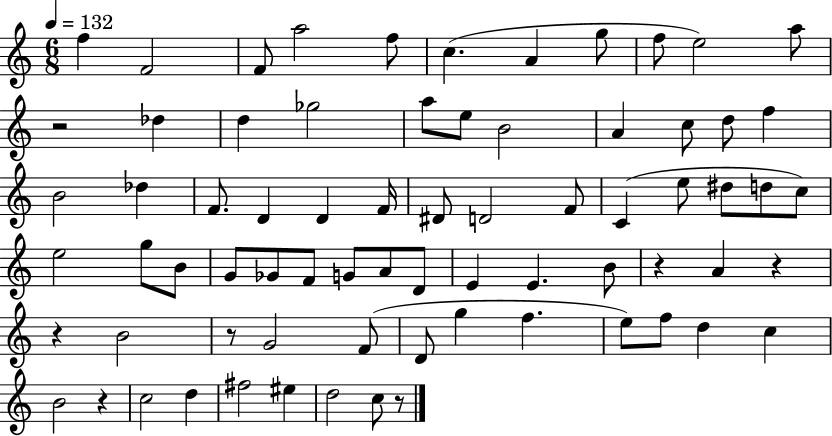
X:1
T:
M:6/8
L:1/8
Q:1/4=132
K:C
f2 F4 | F a4 f | (c3 A2 g | f e4) a |
z4 _d2 | d2 _g4 | a e B4 | A2 c d f2 |
B4 _d2 | F3/2 D2 D2 F/2 | ^D =D4 F | (C2 e ^d =d c) |
e4 g B | G _G F =G A D | E2 E3 B | z2 A2 z2 |
z2 B4 | z G4 (F | D g2 f3 | e) f d2 c2 |
B4 z2 | c4 d2 | ^f4 ^e2 | d4 c z |]